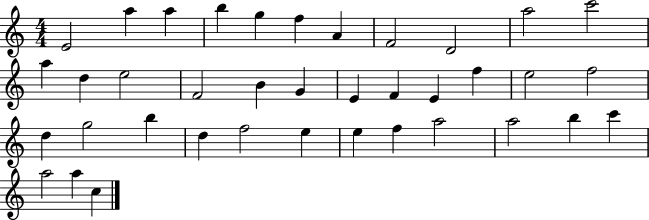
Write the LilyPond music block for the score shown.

{
  \clef treble
  \numericTimeSignature
  \time 4/4
  \key c \major
  e'2 a''4 a''4 | b''4 g''4 f''4 a'4 | f'2 d'2 | a''2 c'''2 | \break a''4 d''4 e''2 | f'2 b'4 g'4 | e'4 f'4 e'4 f''4 | e''2 f''2 | \break d''4 g''2 b''4 | d''4 f''2 e''4 | e''4 f''4 a''2 | a''2 b''4 c'''4 | \break a''2 a''4 c''4 | \bar "|."
}